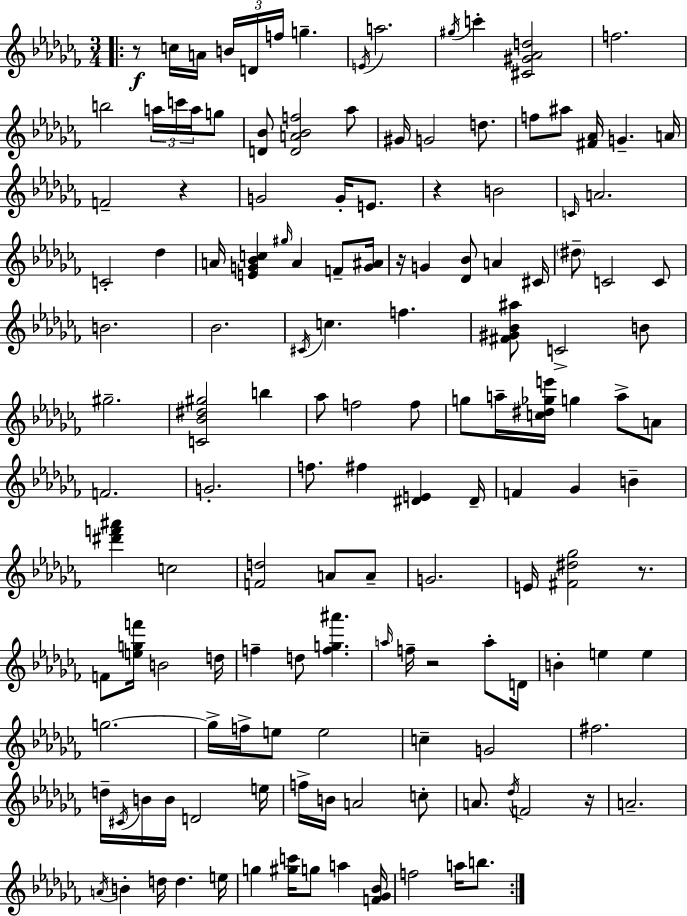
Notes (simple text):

R/e C5/s A4/s 3(B4/s D4/s F5/s) G5/q. {E4/s} A5/h. {G#5/s} C6/q [C#4,G#4,Ab4,D5]/h F5/h. B5/h 3(A5/s C6/s A5/s) G5/e [D4,Bb4]/e [D4,A4,Bb4,F5]/h Ab5/e G#4/s G4/h D5/e. F5/e A#5/e [F#4,Ab4]/s G4/q. A4/s F4/h R/q G4/h G4/s E4/e. R/q B4/h {C4/s} A4/h. C4/h Db5/q A4/s [E4,G4,Bb4,C5]/q {G#5/s} A4/q F4/e [G4,A#4]/s R/s G4/q [Db4,Bb4]/e A4/q C#4/s D#5/e C4/h C4/e B4/h. Bb4/h. {C#4/s} C5/q. F5/q. [F#4,G#4,Bb4,A#5]/e C4/h B4/e G#5/h. [C4,Bb4,D#5,G#5]/h B5/q Ab5/e F5/h F5/e G5/e A5/s [C5,D#5,Gb5,E6]/s G5/q A5/e A4/e F4/h. G4/h. F5/e. F#5/q [D#4,E4]/q D#4/s F4/q Gb4/q B4/q [D#6,F6,A#6]/q C5/h [F4,D5]/h A4/e A4/e G4/h. E4/s [F#4,D#5,Gb5]/h R/e. F4/e [E5,G5,F6]/s B4/h D5/s F5/q D5/e [F5,G5,A#6]/q. {A5/s} F5/s R/h A5/e D4/s B4/q E5/q E5/q G5/h. G5/s F5/s E5/e E5/h C5/q G4/h F#5/h. D5/s {C#4/s} B4/s B4/s D4/h E5/s F5/s B4/s A4/h C5/e A4/e. {Db5/s} F4/h R/s A4/h. {A4/s} B4/q D5/s D5/q. E5/s G5/q [G#5,C6]/s G5/e A5/q [F4,Gb4,Bb4]/s F5/h A5/s B5/e.